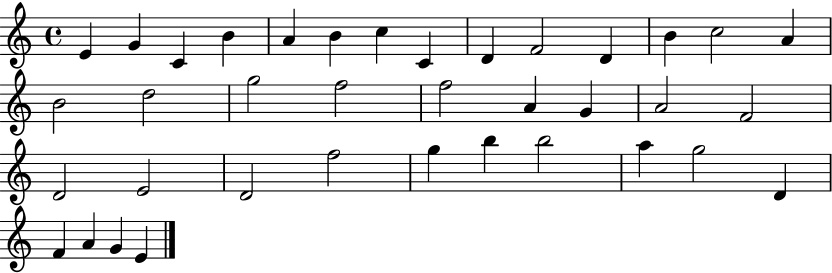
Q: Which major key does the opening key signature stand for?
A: C major